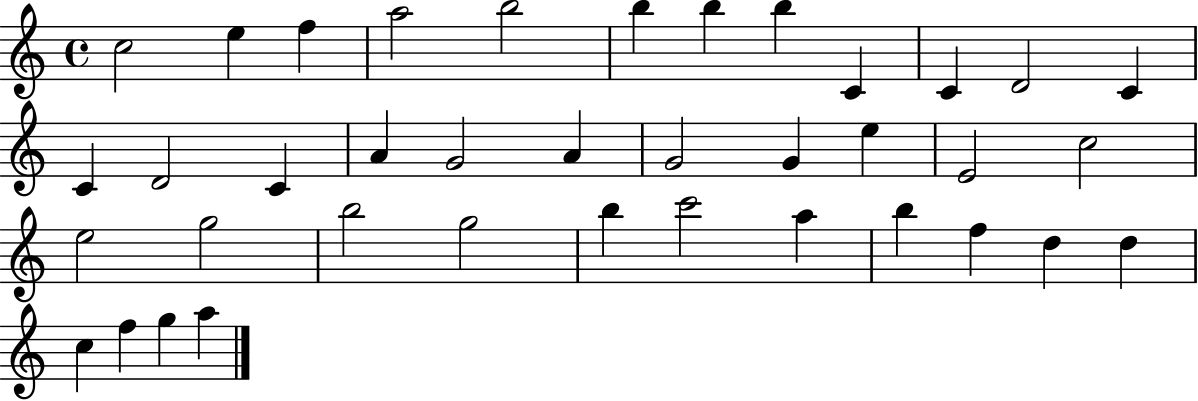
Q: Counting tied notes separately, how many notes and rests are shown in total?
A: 38